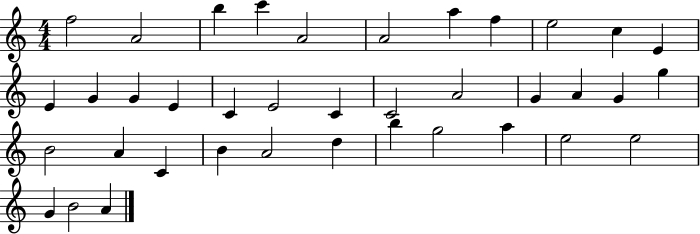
{
  \clef treble
  \numericTimeSignature
  \time 4/4
  \key c \major
  f''2 a'2 | b''4 c'''4 a'2 | a'2 a''4 f''4 | e''2 c''4 e'4 | \break e'4 g'4 g'4 e'4 | c'4 e'2 c'4 | c'2 a'2 | g'4 a'4 g'4 g''4 | \break b'2 a'4 c'4 | b'4 a'2 d''4 | b''4 g''2 a''4 | e''2 e''2 | \break g'4 b'2 a'4 | \bar "|."
}